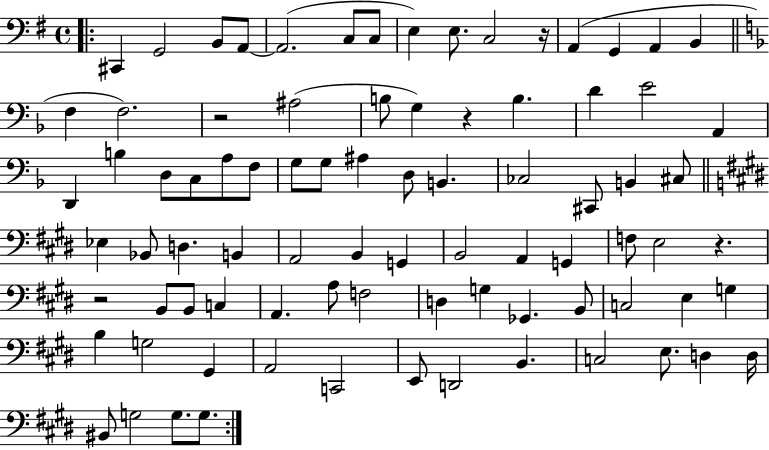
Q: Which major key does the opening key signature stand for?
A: G major